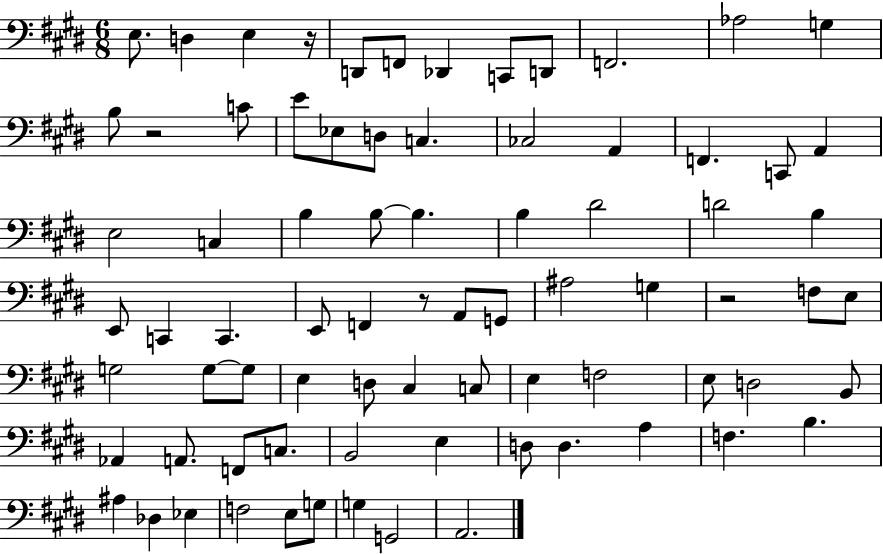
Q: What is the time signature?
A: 6/8